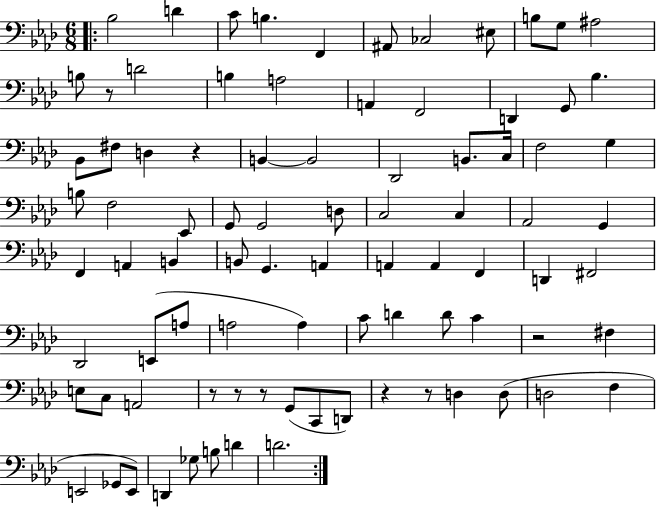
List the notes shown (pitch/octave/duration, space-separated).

Bb3/h D4/q C4/e B3/q. F2/q A#2/e Cb3/h E#3/e B3/e G3/e A#3/h B3/e R/e D4/h B3/q A3/h A2/q F2/h D2/q G2/e Bb3/q. Bb2/e F#3/e D3/q R/q B2/q B2/h Db2/h B2/e. C3/s F3/h G3/q B3/e F3/h Eb2/e G2/e G2/h D3/e C3/h C3/q Ab2/h G2/q F2/q A2/q B2/q B2/e G2/q. A2/q A2/q A2/q F2/q D2/q F#2/h Db2/h E2/e A3/e A3/h A3/q C4/e D4/q D4/e C4/q R/h F#3/q E3/e C3/e A2/h R/e R/e R/e G2/e C2/e D2/e R/q R/e D3/q D3/e D3/h F3/q E2/h Gb2/e E2/e D2/q Gb3/e B3/e D4/q D4/h.